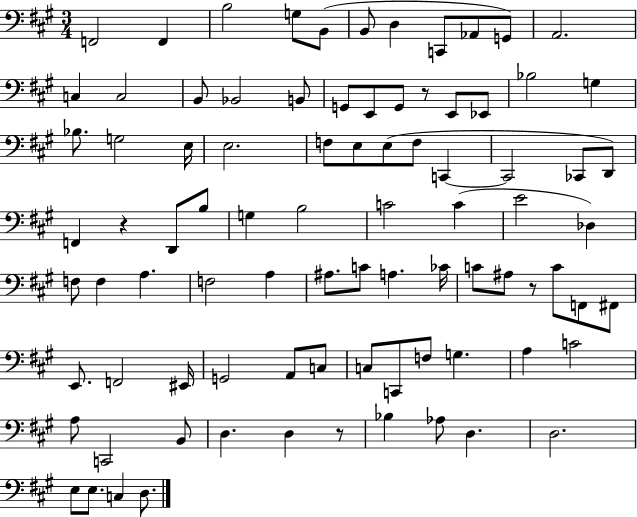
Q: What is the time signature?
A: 3/4